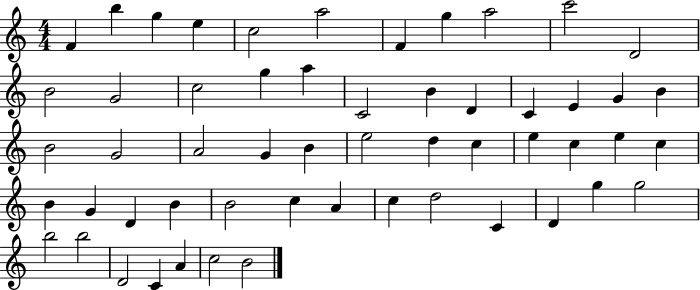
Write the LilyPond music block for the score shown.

{
  \clef treble
  \numericTimeSignature
  \time 4/4
  \key c \major
  f'4 b''4 g''4 e''4 | c''2 a''2 | f'4 g''4 a''2 | c'''2 d'2 | \break b'2 g'2 | c''2 g''4 a''4 | c'2 b'4 d'4 | c'4 e'4 g'4 b'4 | \break b'2 g'2 | a'2 g'4 b'4 | e''2 d''4 c''4 | e''4 c''4 e''4 c''4 | \break b'4 g'4 d'4 b'4 | b'2 c''4 a'4 | c''4 d''2 c'4 | d'4 g''4 g''2 | \break b''2 b''2 | d'2 c'4 a'4 | c''2 b'2 | \bar "|."
}